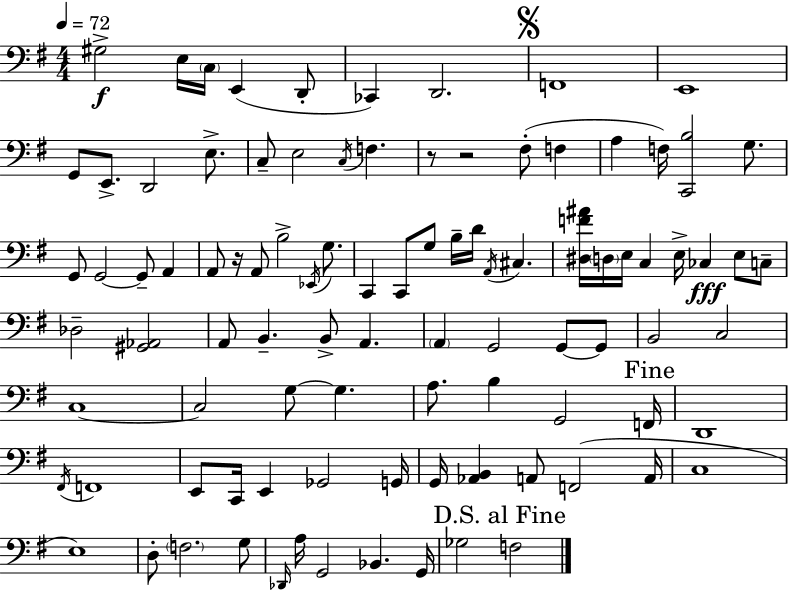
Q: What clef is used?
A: bass